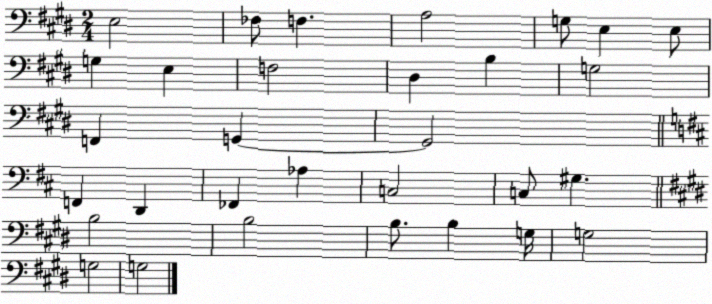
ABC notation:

X:1
T:
M:2/4
L:1/8
K:E clef=bass
E,4 | _F, =F,3 | A,4 | =G, E,2 E, |
=G,2 E,2 | =F,4 | D,2 B,2 | =G,4 |
=F,,2 =G,,2- | =G,,4 ||
K:Bm clef=bass
=F,,2 D,,2 | _F,,2 _A,2 | =C,4 | =C, ^G,3 ||
K:E clef=bass
B,4 | B,4 | B,3/2 B,2 =G,/2 | =G,4 |
=G,4 | =G,4 |]